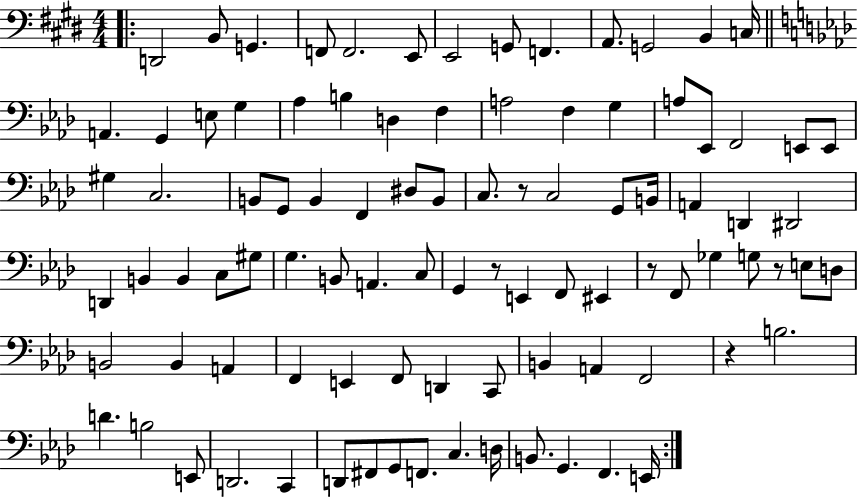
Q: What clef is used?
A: bass